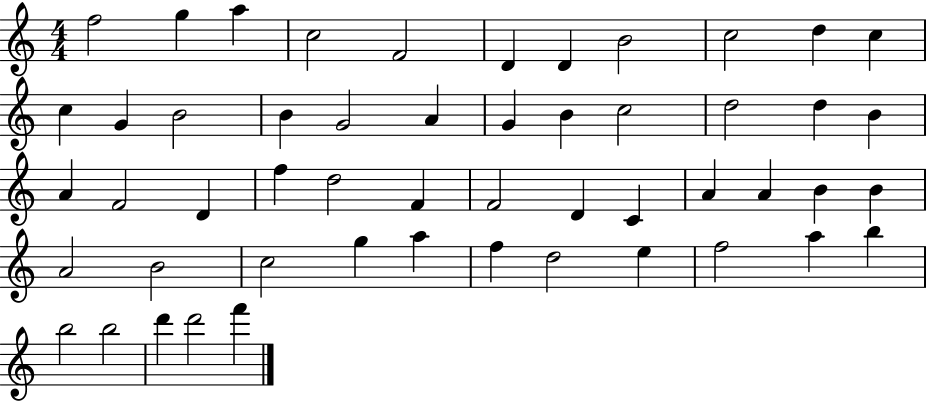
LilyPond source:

{
  \clef treble
  \numericTimeSignature
  \time 4/4
  \key c \major
  f''2 g''4 a''4 | c''2 f'2 | d'4 d'4 b'2 | c''2 d''4 c''4 | \break c''4 g'4 b'2 | b'4 g'2 a'4 | g'4 b'4 c''2 | d''2 d''4 b'4 | \break a'4 f'2 d'4 | f''4 d''2 f'4 | f'2 d'4 c'4 | a'4 a'4 b'4 b'4 | \break a'2 b'2 | c''2 g''4 a''4 | f''4 d''2 e''4 | f''2 a''4 b''4 | \break b''2 b''2 | d'''4 d'''2 f'''4 | \bar "|."
}